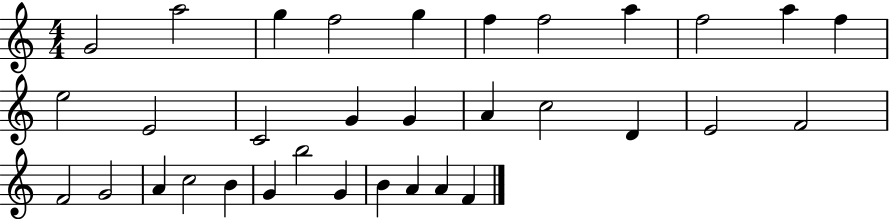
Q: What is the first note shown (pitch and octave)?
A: G4